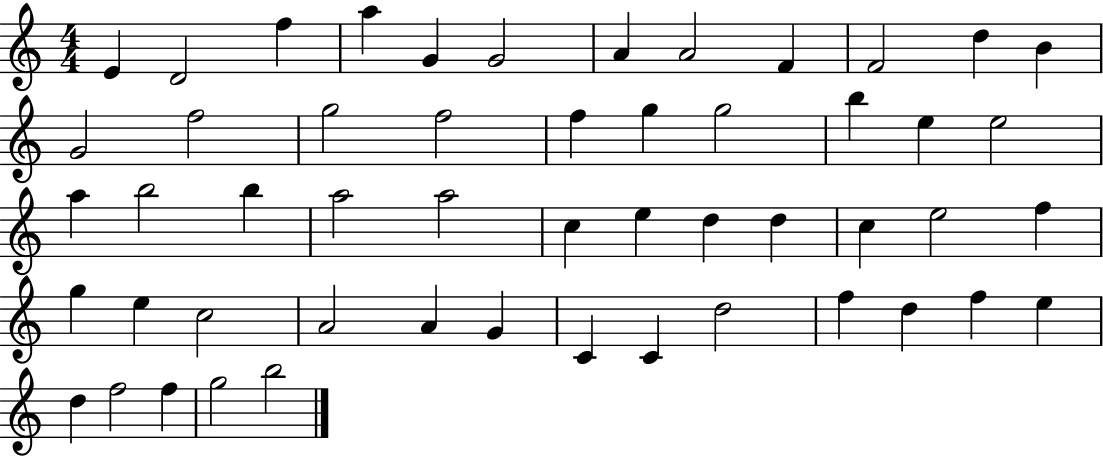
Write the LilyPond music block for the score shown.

{
  \clef treble
  \numericTimeSignature
  \time 4/4
  \key c \major
  e'4 d'2 f''4 | a''4 g'4 g'2 | a'4 a'2 f'4 | f'2 d''4 b'4 | \break g'2 f''2 | g''2 f''2 | f''4 g''4 g''2 | b''4 e''4 e''2 | \break a''4 b''2 b''4 | a''2 a''2 | c''4 e''4 d''4 d''4 | c''4 e''2 f''4 | \break g''4 e''4 c''2 | a'2 a'4 g'4 | c'4 c'4 d''2 | f''4 d''4 f''4 e''4 | \break d''4 f''2 f''4 | g''2 b''2 | \bar "|."
}